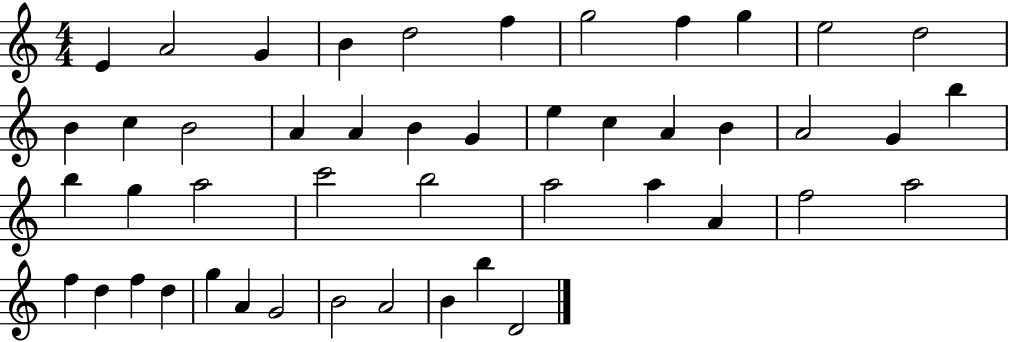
E4/q A4/h G4/q B4/q D5/h F5/q G5/h F5/q G5/q E5/h D5/h B4/q C5/q B4/h A4/q A4/q B4/q G4/q E5/q C5/q A4/q B4/q A4/h G4/q B5/q B5/q G5/q A5/h C6/h B5/h A5/h A5/q A4/q F5/h A5/h F5/q D5/q F5/q D5/q G5/q A4/q G4/h B4/h A4/h B4/q B5/q D4/h